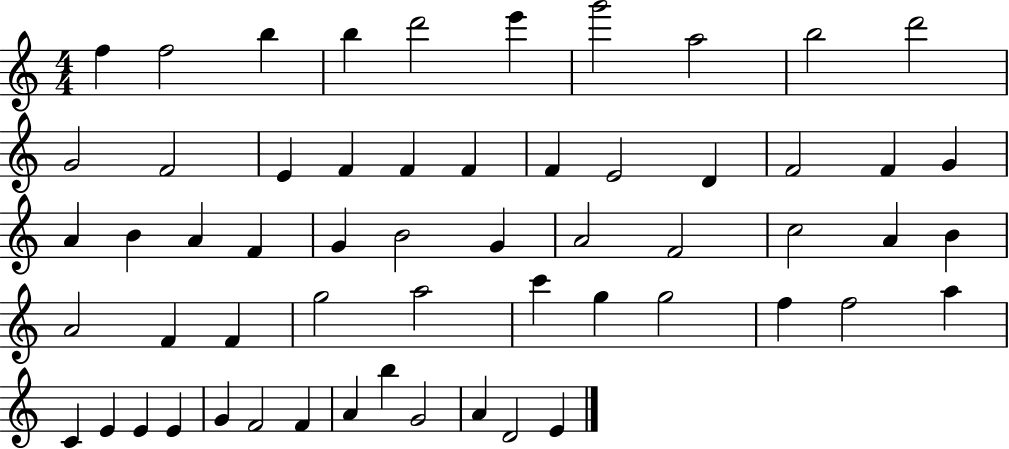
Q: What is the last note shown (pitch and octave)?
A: E4